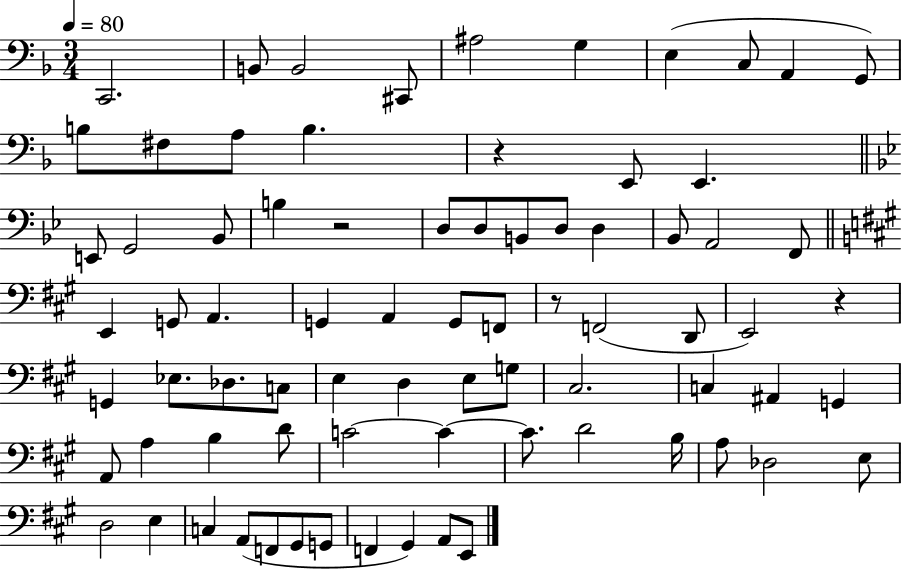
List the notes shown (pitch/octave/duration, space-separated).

C2/h. B2/e B2/h C#2/e A#3/h G3/q E3/q C3/e A2/q G2/e B3/e F#3/e A3/e B3/q. R/q E2/e E2/q. E2/e G2/h Bb2/e B3/q R/h D3/e D3/e B2/e D3/e D3/q Bb2/e A2/h F2/e E2/q G2/e A2/q. G2/q A2/q G2/e F2/e R/e F2/h D2/e E2/h R/q G2/q Eb3/e. Db3/e. C3/e E3/q D3/q E3/e G3/e C#3/h. C3/q A#2/q G2/q A2/e A3/q B3/q D4/e C4/h C4/q C4/e. D4/h B3/s A3/e Db3/h E3/e D3/h E3/q C3/q A2/e F2/e G#2/e G2/e F2/q G#2/q A2/e E2/e